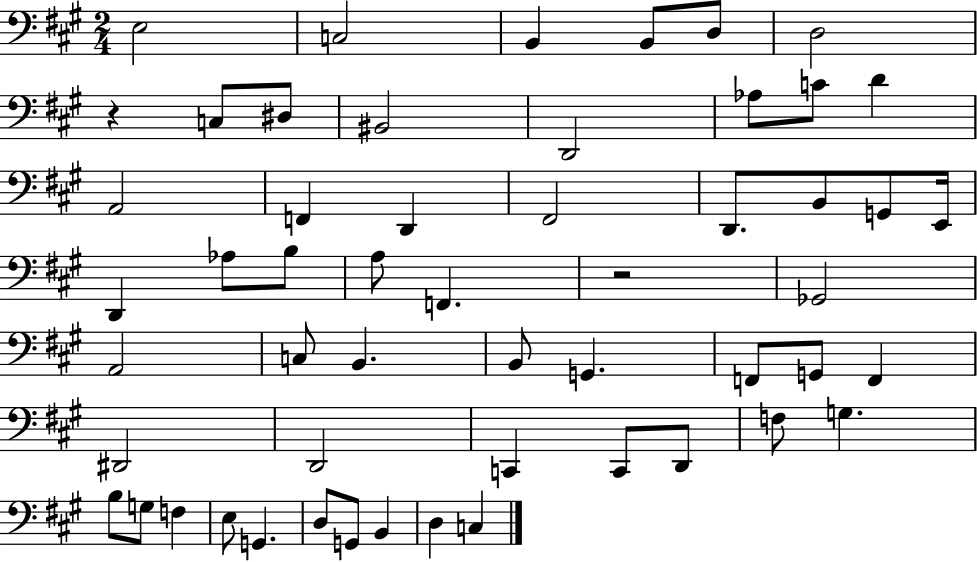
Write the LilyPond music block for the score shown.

{
  \clef bass
  \numericTimeSignature
  \time 2/4
  \key a \major
  e2 | c2 | b,4 b,8 d8 | d2 | \break r4 c8 dis8 | bis,2 | d,2 | aes8 c'8 d'4 | \break a,2 | f,4 d,4 | fis,2 | d,8. b,8 g,8 e,16 | \break d,4 aes8 b8 | a8 f,4. | r2 | ges,2 | \break a,2 | c8 b,4. | b,8 g,4. | f,8 g,8 f,4 | \break dis,2 | d,2 | c,4 c,8 d,8 | f8 g4. | \break b8 g8 f4 | e8 g,4. | d8 g,8 b,4 | d4 c4 | \break \bar "|."
}